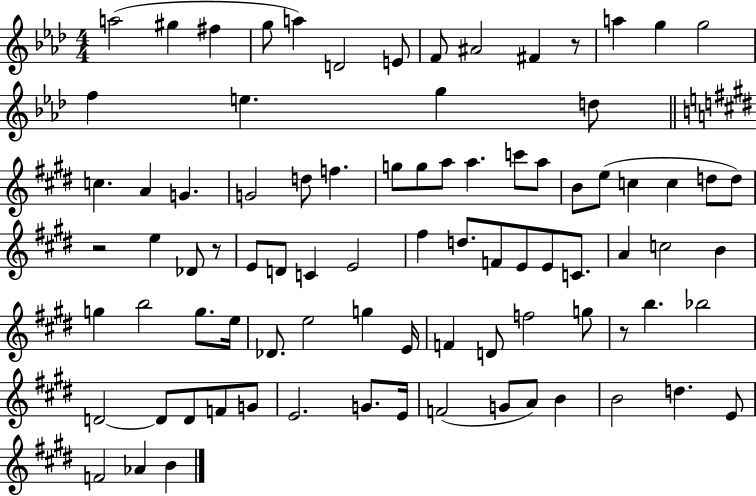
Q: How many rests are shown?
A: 4